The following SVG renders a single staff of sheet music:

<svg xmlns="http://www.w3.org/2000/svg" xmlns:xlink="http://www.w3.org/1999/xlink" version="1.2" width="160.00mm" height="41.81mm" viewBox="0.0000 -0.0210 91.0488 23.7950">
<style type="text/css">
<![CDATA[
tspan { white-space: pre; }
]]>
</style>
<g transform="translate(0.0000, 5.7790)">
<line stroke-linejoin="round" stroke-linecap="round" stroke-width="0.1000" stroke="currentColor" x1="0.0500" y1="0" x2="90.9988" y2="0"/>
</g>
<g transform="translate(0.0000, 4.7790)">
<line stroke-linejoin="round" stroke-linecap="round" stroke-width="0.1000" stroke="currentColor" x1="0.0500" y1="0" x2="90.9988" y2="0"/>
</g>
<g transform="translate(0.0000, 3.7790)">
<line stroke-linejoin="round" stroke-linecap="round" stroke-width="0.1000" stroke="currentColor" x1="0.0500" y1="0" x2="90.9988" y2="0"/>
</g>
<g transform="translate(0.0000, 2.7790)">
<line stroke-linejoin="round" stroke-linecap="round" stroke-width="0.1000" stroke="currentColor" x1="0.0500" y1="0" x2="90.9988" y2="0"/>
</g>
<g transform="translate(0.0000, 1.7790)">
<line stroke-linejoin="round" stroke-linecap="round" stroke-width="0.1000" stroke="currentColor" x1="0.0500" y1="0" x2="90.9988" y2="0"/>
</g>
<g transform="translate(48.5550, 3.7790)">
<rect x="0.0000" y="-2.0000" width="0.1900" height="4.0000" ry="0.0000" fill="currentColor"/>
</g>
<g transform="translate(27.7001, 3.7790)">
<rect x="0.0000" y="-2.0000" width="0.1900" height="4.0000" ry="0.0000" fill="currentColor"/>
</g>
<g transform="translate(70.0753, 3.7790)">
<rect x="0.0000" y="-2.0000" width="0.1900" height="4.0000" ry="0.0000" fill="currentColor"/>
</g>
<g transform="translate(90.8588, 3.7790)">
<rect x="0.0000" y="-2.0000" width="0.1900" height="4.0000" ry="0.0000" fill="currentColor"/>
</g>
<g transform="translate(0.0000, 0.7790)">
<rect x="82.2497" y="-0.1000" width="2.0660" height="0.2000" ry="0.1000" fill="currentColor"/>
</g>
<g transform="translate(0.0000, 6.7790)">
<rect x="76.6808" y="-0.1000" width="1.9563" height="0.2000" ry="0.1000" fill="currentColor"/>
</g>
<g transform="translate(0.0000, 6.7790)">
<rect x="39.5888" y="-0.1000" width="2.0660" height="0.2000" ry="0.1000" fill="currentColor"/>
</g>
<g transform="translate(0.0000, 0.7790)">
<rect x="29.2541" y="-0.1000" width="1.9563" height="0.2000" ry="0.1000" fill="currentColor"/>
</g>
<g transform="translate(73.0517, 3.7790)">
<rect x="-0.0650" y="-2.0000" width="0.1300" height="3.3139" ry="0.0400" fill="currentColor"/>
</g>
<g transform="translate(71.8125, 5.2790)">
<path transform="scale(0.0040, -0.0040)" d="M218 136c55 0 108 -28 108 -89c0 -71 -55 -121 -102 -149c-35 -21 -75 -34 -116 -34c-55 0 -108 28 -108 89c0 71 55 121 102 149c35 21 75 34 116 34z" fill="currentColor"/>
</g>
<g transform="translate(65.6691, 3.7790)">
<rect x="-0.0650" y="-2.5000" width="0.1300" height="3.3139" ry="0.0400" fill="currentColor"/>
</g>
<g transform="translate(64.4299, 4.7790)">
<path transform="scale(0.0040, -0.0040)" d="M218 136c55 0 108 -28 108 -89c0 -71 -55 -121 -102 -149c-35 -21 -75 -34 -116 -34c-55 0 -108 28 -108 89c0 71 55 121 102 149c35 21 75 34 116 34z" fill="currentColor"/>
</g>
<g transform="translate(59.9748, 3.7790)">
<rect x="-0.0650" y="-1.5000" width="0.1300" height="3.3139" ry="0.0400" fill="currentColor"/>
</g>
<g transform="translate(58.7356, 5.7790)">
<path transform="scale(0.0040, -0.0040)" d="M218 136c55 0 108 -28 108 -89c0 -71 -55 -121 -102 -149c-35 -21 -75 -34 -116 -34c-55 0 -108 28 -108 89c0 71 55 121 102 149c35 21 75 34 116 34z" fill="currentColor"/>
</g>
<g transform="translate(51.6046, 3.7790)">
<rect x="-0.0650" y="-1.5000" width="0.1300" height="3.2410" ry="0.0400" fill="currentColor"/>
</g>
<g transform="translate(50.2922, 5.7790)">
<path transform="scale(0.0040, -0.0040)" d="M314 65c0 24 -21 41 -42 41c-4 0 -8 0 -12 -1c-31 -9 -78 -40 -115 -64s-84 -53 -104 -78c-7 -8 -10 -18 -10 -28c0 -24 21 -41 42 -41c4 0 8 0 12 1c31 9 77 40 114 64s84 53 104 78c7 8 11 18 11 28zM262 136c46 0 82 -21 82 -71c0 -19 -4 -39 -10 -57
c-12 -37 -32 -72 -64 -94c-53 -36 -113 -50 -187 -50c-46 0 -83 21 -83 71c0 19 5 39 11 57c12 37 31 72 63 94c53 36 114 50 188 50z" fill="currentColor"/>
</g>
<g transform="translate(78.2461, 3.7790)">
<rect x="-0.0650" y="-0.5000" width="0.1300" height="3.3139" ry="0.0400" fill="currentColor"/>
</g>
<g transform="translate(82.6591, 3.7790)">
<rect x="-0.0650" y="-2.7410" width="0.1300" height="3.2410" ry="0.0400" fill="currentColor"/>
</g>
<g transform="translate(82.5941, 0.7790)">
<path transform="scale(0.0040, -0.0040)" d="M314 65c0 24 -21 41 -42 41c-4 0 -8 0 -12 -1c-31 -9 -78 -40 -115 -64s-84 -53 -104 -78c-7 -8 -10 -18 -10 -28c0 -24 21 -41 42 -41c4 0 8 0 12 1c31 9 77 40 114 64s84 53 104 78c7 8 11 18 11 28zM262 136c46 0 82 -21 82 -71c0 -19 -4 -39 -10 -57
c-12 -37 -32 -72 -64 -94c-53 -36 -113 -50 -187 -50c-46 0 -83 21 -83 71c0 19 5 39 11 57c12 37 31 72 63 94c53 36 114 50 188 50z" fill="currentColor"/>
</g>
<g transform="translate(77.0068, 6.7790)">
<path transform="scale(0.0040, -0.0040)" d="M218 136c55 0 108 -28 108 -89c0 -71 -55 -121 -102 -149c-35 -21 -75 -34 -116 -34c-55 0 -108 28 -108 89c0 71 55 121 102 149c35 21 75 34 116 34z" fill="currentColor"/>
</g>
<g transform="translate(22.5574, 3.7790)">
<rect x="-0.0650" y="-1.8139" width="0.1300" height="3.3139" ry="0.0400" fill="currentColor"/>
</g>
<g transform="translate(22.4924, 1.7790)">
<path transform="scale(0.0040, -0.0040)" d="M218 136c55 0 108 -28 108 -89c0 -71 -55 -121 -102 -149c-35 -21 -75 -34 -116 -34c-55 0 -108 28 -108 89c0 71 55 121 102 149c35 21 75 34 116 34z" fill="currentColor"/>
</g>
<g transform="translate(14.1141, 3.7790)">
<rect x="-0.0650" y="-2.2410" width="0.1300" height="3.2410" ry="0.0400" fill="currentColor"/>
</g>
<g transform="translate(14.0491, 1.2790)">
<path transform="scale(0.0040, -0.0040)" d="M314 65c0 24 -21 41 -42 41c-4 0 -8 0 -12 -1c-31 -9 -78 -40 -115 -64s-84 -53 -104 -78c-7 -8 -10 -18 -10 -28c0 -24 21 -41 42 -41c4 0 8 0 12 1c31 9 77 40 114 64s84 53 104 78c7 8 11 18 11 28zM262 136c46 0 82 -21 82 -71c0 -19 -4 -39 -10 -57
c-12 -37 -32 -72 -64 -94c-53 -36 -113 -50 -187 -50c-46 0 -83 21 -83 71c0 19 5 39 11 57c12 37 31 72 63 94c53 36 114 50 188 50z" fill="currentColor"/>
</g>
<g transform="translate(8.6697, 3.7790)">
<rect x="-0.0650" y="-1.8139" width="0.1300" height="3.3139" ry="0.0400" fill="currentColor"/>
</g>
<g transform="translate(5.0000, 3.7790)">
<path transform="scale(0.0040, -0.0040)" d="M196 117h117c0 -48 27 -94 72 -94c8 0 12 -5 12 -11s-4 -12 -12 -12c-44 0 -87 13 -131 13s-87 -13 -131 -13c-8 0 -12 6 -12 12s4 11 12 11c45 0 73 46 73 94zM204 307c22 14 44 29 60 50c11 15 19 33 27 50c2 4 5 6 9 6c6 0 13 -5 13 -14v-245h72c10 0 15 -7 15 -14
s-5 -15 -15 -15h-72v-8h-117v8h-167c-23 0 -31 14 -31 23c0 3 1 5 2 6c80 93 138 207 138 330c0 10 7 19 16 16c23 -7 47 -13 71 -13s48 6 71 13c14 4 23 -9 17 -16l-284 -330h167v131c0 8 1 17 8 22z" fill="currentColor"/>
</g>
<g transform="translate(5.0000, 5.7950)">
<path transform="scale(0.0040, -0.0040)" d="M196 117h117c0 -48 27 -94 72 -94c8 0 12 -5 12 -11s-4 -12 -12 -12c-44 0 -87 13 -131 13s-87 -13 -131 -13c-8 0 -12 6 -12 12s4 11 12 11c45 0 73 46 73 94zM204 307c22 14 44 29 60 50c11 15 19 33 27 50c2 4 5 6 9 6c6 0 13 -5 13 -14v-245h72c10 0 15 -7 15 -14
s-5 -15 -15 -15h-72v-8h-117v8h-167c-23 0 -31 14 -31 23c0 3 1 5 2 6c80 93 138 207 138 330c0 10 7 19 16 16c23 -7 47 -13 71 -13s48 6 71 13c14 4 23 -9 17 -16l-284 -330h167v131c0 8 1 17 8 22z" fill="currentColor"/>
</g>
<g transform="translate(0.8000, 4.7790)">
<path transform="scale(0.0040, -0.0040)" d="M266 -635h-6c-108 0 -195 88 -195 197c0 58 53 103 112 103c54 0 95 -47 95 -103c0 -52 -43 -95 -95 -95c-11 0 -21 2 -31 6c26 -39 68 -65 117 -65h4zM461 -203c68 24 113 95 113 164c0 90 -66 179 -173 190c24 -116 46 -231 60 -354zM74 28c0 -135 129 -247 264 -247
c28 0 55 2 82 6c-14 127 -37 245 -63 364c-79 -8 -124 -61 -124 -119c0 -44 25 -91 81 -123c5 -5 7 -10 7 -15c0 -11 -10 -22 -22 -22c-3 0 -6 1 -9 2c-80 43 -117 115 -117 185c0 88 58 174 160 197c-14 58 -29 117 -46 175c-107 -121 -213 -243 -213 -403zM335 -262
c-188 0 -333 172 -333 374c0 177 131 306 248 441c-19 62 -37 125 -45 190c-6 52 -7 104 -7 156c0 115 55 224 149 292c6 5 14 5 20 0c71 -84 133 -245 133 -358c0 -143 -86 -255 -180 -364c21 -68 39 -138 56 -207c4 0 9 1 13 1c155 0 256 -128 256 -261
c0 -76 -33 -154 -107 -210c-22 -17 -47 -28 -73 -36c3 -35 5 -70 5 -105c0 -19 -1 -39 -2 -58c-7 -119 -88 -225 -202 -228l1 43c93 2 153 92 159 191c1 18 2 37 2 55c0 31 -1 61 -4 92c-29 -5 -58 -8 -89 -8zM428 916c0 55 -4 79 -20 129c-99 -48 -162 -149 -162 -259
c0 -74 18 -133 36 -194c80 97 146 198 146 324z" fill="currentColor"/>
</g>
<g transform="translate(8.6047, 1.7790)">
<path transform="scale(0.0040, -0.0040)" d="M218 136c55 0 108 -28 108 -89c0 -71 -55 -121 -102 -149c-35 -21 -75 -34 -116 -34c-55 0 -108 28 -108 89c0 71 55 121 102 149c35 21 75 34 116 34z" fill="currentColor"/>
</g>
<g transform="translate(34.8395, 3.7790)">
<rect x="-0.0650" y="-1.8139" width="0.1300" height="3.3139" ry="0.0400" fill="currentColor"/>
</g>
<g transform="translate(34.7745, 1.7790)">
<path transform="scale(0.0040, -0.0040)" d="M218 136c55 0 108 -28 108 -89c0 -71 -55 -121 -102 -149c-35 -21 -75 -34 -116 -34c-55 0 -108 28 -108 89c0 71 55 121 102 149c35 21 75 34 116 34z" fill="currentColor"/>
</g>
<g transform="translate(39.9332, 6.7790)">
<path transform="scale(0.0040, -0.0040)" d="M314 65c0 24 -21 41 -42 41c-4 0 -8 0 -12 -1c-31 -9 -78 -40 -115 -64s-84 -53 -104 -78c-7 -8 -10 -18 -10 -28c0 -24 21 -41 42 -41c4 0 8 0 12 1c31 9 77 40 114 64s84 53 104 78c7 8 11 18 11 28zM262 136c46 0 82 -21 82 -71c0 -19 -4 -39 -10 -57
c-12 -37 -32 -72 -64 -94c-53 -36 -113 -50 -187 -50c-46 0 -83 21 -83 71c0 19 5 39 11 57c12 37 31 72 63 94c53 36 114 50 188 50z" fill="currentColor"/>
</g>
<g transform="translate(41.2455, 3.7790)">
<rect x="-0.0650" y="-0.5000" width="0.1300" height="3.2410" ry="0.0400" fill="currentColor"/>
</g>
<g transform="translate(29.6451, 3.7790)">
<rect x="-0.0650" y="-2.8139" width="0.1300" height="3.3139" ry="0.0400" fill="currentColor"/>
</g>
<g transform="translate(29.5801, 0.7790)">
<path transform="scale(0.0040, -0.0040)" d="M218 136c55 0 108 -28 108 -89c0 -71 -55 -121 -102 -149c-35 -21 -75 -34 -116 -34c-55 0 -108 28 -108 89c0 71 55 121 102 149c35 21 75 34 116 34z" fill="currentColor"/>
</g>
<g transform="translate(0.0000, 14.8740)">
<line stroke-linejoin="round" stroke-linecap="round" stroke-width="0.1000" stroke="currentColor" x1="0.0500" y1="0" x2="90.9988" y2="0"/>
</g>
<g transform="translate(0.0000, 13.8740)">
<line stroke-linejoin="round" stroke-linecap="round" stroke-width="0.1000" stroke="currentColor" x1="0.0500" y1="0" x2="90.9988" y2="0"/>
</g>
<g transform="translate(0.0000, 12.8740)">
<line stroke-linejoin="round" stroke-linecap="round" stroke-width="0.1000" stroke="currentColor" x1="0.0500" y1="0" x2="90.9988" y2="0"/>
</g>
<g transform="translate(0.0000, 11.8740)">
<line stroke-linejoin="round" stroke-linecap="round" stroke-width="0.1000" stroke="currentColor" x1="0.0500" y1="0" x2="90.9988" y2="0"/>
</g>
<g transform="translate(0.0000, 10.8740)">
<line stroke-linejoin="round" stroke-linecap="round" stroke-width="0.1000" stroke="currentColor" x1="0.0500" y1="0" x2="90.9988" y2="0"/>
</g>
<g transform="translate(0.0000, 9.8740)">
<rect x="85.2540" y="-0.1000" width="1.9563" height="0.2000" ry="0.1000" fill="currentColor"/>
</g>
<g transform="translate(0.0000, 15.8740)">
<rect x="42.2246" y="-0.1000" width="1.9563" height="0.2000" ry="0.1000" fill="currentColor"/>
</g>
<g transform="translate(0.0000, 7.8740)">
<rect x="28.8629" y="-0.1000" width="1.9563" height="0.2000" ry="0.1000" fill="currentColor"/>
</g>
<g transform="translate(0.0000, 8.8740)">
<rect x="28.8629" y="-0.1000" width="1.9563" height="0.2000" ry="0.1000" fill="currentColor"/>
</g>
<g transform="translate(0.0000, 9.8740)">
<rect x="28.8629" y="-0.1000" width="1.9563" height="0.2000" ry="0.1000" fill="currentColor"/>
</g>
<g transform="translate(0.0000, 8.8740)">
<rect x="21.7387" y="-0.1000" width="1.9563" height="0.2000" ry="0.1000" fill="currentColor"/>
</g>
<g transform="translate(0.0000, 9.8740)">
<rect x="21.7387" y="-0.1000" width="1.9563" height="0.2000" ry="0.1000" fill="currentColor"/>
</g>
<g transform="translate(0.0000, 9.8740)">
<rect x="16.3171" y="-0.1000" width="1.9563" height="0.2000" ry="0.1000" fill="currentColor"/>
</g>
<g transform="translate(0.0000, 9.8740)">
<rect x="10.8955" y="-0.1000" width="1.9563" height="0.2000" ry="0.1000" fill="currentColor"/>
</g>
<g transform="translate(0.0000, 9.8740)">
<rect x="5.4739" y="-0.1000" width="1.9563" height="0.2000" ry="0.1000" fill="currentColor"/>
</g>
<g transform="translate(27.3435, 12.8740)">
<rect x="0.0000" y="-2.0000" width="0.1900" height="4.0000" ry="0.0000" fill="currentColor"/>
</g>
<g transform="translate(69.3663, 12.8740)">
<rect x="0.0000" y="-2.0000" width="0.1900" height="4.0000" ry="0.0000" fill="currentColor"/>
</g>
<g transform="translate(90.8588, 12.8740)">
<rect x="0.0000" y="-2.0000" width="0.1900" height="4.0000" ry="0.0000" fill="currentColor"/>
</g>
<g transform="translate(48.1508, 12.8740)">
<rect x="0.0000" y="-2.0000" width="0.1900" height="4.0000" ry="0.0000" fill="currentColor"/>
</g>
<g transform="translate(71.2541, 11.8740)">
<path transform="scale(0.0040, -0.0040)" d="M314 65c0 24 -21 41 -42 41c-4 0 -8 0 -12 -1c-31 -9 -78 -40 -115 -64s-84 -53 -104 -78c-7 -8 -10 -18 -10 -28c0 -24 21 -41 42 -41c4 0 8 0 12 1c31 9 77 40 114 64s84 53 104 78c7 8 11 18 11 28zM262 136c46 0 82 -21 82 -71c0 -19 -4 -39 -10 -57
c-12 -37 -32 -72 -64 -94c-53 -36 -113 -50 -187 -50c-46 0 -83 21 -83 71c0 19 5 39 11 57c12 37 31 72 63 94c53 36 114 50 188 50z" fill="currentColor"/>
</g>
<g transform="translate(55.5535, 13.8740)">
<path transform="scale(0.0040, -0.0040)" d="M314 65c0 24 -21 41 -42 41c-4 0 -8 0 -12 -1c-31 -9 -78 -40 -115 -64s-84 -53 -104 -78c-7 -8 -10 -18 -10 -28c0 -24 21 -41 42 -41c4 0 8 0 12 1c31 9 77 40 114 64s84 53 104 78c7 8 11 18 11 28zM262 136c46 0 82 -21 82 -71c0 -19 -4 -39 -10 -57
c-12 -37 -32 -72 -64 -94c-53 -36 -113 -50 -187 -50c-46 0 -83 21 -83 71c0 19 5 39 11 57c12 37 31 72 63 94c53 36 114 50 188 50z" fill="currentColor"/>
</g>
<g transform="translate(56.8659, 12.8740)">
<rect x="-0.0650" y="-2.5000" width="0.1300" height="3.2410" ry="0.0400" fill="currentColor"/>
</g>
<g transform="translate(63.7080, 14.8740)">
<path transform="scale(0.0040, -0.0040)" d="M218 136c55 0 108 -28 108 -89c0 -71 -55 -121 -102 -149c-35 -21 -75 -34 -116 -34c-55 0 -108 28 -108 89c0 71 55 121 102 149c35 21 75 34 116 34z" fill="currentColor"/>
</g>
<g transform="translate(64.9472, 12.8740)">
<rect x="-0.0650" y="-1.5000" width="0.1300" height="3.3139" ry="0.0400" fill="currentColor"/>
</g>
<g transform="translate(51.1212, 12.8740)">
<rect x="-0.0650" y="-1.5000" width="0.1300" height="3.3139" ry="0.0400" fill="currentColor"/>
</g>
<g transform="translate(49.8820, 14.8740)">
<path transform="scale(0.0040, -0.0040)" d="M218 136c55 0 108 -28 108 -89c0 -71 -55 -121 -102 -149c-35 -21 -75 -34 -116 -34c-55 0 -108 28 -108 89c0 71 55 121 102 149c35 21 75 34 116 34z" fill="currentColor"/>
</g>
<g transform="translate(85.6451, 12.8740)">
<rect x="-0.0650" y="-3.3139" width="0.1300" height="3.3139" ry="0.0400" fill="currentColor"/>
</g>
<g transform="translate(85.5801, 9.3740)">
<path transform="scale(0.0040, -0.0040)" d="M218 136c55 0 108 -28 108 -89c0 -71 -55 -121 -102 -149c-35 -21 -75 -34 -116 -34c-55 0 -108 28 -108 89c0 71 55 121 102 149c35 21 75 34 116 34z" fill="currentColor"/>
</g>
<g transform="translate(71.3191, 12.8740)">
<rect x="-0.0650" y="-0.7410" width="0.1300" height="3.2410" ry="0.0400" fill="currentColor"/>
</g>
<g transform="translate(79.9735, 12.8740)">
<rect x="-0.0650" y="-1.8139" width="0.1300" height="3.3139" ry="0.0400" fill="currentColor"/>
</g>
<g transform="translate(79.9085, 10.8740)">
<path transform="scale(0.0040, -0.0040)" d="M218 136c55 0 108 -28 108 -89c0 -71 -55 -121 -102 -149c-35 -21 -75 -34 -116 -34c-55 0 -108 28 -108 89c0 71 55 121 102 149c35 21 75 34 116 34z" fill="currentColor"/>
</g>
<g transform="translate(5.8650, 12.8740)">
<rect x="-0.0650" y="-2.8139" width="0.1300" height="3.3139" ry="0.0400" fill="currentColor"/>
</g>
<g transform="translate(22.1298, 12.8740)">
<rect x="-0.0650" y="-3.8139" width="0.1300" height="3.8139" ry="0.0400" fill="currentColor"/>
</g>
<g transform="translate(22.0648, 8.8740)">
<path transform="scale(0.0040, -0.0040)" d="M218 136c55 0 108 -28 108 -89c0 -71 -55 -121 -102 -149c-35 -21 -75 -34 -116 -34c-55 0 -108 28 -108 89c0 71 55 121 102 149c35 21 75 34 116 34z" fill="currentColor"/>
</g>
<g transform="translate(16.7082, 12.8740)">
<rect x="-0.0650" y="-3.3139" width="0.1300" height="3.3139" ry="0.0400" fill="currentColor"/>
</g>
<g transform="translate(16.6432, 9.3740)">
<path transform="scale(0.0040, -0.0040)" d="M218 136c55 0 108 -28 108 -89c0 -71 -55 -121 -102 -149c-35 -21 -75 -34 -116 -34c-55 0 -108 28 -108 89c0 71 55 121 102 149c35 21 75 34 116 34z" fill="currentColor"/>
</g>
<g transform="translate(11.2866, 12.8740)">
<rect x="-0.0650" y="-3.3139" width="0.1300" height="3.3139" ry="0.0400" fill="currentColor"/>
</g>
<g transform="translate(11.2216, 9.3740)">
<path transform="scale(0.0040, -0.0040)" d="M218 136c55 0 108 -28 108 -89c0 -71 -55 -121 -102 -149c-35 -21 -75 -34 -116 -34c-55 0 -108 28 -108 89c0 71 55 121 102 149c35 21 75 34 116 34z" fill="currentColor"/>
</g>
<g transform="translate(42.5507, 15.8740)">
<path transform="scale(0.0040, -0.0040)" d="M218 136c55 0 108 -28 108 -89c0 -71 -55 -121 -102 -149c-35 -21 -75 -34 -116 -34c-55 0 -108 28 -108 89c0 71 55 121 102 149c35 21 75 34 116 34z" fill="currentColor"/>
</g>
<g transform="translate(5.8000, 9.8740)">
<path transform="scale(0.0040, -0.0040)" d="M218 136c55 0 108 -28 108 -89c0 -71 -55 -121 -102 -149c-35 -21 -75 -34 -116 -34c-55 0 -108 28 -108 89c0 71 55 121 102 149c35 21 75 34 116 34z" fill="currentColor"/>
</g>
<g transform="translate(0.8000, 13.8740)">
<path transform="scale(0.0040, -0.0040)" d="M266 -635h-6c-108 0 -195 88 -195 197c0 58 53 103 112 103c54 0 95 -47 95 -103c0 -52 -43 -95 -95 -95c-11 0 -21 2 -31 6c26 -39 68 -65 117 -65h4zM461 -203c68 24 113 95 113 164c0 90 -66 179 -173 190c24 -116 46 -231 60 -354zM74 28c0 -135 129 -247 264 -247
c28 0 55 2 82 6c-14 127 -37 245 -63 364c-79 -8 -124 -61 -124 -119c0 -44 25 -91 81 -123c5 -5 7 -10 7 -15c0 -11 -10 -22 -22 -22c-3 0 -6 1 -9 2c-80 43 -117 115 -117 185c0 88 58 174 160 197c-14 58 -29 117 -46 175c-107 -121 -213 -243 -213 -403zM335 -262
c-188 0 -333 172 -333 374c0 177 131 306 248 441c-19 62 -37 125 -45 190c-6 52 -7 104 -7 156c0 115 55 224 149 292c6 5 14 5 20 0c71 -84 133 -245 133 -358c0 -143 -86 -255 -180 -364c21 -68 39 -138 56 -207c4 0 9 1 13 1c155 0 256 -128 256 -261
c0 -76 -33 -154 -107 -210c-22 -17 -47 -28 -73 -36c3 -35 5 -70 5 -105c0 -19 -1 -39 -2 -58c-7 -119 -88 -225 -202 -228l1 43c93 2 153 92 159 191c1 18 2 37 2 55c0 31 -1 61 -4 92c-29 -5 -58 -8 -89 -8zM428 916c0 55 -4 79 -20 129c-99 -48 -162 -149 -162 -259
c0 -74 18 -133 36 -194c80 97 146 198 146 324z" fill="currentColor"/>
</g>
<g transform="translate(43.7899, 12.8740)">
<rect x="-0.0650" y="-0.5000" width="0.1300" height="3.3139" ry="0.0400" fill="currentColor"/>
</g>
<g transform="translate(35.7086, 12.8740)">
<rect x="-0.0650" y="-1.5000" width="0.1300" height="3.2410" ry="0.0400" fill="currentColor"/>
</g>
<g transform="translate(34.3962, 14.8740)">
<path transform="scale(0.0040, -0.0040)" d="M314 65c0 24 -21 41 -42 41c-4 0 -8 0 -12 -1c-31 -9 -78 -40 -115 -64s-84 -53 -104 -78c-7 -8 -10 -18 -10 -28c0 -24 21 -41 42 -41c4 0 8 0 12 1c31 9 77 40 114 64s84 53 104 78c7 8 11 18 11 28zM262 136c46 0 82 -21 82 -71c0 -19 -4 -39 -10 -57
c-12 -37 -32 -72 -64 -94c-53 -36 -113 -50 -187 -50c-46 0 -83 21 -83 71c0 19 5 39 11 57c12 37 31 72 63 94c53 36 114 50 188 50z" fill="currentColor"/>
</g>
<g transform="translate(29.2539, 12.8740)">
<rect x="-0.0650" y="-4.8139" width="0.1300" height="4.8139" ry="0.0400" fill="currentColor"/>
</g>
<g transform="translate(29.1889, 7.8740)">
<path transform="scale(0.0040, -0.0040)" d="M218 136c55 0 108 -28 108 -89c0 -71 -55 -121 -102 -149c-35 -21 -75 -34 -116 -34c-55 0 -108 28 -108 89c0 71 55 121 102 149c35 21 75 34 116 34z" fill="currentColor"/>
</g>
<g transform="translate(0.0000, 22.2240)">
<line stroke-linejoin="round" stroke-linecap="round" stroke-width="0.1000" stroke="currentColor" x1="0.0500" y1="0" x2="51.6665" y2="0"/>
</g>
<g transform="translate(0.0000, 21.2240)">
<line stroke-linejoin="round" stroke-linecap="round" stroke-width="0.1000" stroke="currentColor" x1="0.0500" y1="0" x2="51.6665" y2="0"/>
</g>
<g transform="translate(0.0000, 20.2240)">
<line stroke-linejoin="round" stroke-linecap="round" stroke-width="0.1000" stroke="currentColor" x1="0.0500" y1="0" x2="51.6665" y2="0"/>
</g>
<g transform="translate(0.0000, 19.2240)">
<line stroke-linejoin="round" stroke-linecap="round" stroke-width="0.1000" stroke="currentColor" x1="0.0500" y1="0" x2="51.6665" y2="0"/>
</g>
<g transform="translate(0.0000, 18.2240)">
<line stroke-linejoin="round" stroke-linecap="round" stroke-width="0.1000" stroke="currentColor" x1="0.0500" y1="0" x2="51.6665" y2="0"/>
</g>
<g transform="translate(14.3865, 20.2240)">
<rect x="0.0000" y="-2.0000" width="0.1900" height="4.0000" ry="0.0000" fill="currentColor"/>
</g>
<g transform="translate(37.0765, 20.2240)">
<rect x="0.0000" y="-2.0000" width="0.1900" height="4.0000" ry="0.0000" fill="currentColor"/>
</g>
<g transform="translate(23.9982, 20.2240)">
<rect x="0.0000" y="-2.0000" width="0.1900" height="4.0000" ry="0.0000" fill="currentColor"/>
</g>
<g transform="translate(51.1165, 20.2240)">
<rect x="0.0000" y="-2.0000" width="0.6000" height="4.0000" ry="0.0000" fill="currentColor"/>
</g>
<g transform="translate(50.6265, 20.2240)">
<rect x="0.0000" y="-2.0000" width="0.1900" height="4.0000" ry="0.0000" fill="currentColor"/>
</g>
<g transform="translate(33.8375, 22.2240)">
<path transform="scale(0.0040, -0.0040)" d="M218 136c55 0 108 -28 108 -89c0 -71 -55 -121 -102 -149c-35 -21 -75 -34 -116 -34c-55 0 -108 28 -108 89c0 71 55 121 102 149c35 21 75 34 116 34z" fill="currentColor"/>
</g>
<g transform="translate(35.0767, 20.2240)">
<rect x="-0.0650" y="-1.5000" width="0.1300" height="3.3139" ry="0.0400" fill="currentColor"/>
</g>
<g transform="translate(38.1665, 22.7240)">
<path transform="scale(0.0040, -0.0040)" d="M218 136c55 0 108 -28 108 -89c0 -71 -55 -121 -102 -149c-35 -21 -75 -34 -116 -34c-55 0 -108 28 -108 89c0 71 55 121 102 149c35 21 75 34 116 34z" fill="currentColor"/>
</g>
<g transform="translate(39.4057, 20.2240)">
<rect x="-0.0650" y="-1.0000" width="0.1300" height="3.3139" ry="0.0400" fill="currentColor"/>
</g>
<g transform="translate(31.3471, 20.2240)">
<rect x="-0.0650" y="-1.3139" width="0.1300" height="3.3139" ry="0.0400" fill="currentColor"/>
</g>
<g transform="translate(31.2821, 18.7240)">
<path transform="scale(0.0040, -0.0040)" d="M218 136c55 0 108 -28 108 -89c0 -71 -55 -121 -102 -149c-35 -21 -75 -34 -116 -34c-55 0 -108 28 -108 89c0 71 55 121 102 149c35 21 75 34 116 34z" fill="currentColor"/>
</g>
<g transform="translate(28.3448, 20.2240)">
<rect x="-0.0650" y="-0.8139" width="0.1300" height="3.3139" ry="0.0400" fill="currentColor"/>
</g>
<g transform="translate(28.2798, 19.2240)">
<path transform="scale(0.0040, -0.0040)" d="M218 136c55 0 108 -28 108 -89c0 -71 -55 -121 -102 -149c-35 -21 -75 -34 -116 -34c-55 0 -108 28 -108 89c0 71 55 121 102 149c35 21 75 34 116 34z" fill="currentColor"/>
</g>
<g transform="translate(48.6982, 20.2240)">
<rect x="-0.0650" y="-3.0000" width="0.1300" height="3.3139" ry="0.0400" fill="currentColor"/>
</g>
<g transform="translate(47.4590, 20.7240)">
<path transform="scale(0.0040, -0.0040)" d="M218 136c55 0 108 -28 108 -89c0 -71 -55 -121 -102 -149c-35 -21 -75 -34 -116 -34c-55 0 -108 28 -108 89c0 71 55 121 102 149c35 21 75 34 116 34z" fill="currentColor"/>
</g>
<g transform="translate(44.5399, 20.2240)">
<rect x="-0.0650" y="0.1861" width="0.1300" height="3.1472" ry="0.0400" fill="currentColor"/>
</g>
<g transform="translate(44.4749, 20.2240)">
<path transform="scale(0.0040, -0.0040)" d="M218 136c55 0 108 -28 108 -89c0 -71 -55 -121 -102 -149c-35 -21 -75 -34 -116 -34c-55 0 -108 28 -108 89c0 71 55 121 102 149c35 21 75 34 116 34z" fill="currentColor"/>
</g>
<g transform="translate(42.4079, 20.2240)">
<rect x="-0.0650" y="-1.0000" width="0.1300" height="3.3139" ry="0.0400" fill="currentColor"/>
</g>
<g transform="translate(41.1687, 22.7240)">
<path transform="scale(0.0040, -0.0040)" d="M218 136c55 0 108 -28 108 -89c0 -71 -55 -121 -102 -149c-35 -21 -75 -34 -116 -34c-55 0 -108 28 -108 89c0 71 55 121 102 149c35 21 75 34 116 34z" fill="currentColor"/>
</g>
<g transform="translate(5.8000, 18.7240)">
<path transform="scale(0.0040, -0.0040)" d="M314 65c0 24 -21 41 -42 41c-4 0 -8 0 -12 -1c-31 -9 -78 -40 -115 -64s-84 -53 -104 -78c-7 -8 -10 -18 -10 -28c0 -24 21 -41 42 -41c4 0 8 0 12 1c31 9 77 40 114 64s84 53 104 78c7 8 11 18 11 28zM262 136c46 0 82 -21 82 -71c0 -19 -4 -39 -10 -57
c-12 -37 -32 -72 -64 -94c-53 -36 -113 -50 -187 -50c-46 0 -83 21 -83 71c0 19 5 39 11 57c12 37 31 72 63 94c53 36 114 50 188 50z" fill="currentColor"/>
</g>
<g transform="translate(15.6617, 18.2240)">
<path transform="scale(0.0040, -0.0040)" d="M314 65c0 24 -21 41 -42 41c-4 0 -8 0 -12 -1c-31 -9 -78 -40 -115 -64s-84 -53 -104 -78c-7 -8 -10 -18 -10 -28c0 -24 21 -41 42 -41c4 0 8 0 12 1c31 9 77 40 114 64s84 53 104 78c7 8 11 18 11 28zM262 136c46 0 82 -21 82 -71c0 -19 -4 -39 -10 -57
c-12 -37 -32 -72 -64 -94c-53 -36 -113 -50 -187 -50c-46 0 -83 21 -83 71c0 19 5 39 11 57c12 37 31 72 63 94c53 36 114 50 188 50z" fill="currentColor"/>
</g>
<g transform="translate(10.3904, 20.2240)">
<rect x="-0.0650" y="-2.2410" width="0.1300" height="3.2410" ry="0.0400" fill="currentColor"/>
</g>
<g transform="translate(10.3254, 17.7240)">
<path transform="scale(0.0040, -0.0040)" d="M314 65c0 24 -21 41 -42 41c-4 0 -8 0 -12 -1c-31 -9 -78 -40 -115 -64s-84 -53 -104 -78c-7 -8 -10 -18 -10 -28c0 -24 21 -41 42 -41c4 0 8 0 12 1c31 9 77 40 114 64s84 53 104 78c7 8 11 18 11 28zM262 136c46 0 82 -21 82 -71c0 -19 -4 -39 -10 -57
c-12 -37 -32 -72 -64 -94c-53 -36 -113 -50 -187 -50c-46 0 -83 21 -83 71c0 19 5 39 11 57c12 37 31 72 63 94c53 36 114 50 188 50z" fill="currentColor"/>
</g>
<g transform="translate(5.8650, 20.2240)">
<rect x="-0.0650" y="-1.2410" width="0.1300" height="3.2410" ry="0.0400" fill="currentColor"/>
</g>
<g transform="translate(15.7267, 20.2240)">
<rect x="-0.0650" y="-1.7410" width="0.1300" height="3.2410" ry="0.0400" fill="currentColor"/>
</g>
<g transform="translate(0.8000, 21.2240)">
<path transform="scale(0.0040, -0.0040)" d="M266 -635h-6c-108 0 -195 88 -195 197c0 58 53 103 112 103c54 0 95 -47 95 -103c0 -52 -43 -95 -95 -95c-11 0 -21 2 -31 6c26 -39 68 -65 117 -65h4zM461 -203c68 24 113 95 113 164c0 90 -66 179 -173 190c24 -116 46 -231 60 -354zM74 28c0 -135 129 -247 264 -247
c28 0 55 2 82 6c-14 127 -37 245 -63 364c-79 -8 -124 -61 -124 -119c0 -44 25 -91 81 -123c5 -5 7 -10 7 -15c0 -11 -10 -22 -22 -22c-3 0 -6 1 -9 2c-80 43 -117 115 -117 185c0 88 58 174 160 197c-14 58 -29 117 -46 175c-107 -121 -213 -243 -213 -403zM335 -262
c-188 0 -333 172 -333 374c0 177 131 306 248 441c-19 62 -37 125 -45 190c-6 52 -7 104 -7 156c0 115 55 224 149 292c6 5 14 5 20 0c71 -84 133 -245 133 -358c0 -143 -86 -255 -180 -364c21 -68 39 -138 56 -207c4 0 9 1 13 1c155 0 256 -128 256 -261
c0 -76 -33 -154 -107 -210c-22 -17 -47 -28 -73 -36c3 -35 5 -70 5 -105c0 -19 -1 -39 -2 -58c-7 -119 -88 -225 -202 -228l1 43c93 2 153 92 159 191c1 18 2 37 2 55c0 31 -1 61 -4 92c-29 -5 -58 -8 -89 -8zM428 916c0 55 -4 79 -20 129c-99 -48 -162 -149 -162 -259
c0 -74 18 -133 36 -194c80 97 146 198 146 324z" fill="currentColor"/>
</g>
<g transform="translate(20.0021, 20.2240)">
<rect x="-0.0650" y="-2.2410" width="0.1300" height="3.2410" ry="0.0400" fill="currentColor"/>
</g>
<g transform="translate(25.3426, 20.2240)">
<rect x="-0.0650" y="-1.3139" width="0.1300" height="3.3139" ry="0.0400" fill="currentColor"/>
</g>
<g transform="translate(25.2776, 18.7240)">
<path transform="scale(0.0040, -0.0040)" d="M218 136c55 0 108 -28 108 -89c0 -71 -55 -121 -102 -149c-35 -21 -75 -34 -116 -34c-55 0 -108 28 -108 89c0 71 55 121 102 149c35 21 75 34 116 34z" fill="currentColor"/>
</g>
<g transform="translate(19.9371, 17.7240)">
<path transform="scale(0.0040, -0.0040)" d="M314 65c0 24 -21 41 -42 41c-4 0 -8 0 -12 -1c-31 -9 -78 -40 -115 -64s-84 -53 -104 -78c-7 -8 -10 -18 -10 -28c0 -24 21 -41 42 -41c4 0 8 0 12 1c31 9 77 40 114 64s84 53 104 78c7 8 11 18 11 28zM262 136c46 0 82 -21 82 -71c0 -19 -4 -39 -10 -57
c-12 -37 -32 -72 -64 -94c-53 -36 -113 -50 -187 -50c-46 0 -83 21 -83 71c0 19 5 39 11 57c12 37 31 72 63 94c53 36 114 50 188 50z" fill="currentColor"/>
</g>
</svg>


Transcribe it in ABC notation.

X:1
T:
M:4/4
L:1/8
K:C
f2 g4 f2 | a2 f2 C4 | E4 E2 G2 | F2 C2 a4 |
a2 b2 b2 c'2 | e'2 E4 C2 | E2 G4 E2 | d4 f2 b2 |
e4 g4 | f4 g4 | e2 d2 e2 E2 | D2 D2 B2 A2 |]